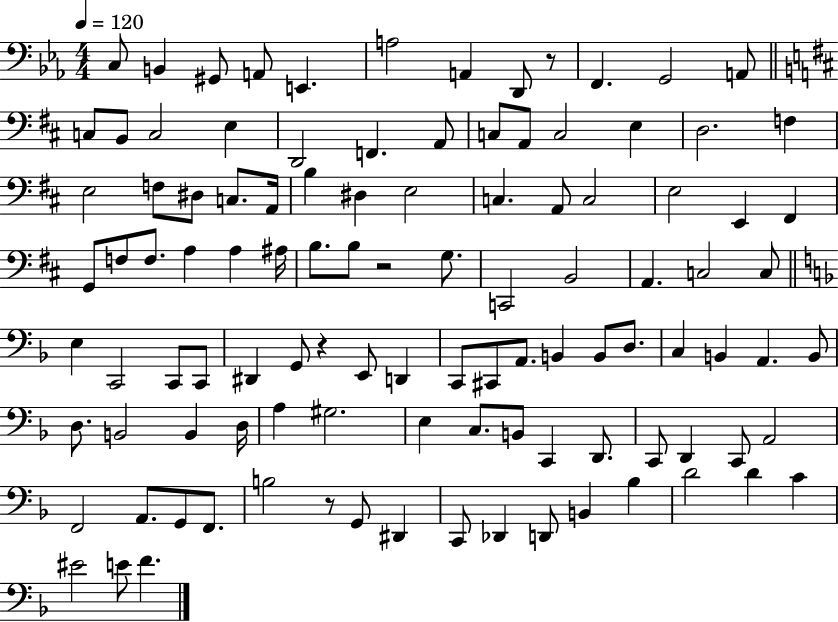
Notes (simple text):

C3/e B2/q G#2/e A2/e E2/q. A3/h A2/q D2/e R/e F2/q. G2/h A2/e C3/e B2/e C3/h E3/q D2/h F2/q. A2/e C3/e A2/e C3/h E3/q D3/h. F3/q E3/h F3/e D#3/e C3/e. A2/s B3/q D#3/q E3/h C3/q. A2/e C3/h E3/h E2/q F#2/q G2/e F3/e F3/e. A3/q A3/q A#3/s B3/e. B3/e R/h G3/e. C2/h B2/h A2/q. C3/h C3/e E3/q C2/h C2/e C2/e D#2/q G2/e R/q E2/e D2/q C2/e C#2/e A2/e. B2/q B2/e D3/e. C3/q B2/q A2/q. B2/e D3/e. B2/h B2/q D3/s A3/q G#3/h. E3/q C3/e. B2/e C2/q D2/e. C2/e D2/q C2/e A2/h F2/h A2/e. G2/e F2/e. B3/h R/e G2/e D#2/q C2/e Db2/q D2/e B2/q Bb3/q D4/h D4/q C4/q E#4/h E4/e F4/q.